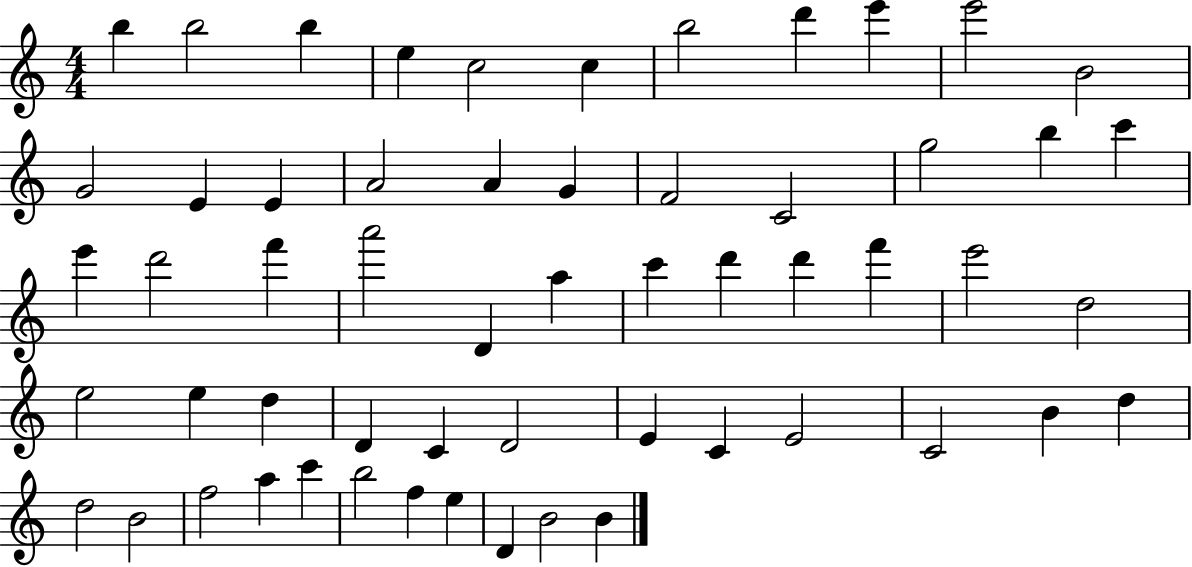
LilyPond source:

{
  \clef treble
  \numericTimeSignature
  \time 4/4
  \key c \major
  b''4 b''2 b''4 | e''4 c''2 c''4 | b''2 d'''4 e'''4 | e'''2 b'2 | \break g'2 e'4 e'4 | a'2 a'4 g'4 | f'2 c'2 | g''2 b''4 c'''4 | \break e'''4 d'''2 f'''4 | a'''2 d'4 a''4 | c'''4 d'''4 d'''4 f'''4 | e'''2 d''2 | \break e''2 e''4 d''4 | d'4 c'4 d'2 | e'4 c'4 e'2 | c'2 b'4 d''4 | \break d''2 b'2 | f''2 a''4 c'''4 | b''2 f''4 e''4 | d'4 b'2 b'4 | \break \bar "|."
}